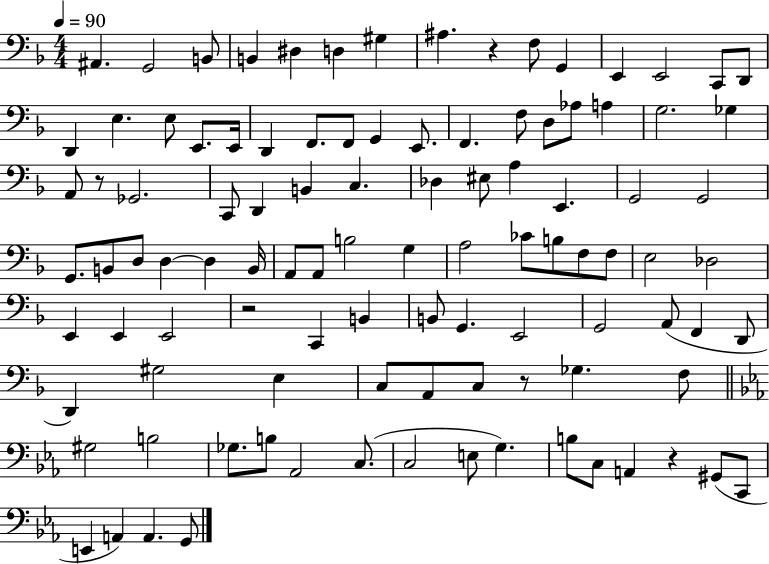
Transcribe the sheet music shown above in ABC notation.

X:1
T:
M:4/4
L:1/8
Q:1/4=90
K:F clef=bass
^A,,3 G,,4 =B,, | =B,,2 ^D,2 =D,2 ^G,2 | ^A,3 z2 F, G,,2 | E,,2 E,,4 C,, D,, |
D,,2 E,3 E, E,,3/2 E,,/2 | D,,2 F,,3/2 F,, G,,2 E,,3/2 | F,,3 F, D, _A, =A,2 | G,6 _G,2 |
A,, z _G,,6 | C,, D,,2 =B,,2 C,3 | _D,2 ^E, A,2 =E,,3 | G,,4 G,,4 |
G,,3/2 =B,, D, D,2- D,2 =B,,/2 | A,, A,, =B,4 G,2 | A,4 _C =B, F, F, | E,4 _D,4 |
E,,2 E,,2 E,,4 | z4 C,,2 =B,,2 | =B,, G,,3 E,,4 | G,,4 (A,, F,,2 D,, |
D,,2) ^G,4 E,2 | C, A,, C, z _G,3 F, ||
K:Eb clef=bass
^G,4 =B,4 | _G,3/2 =B, A,,4 (C,3/2 | C,4 =E, G,3) | =B, C, =A,,2 z2 (^G,, C,, |
=E,,2 =A,,2) =A,,3 G,, |]